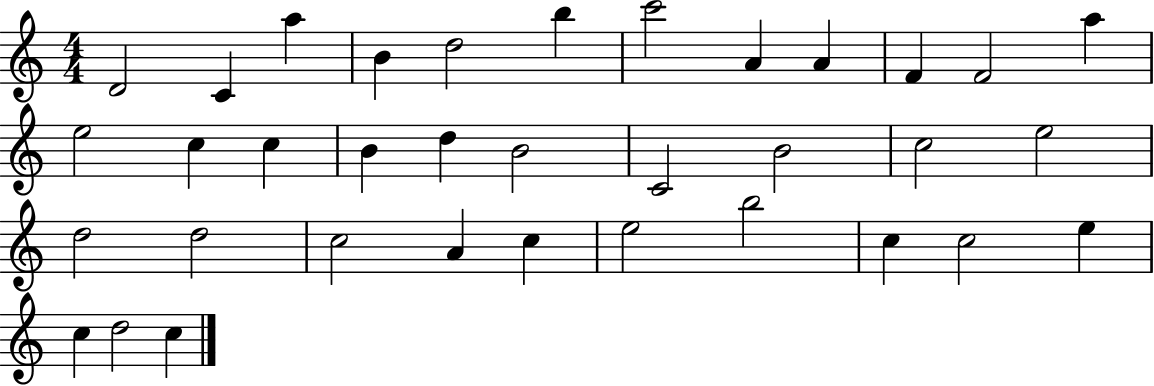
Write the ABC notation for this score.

X:1
T:
M:4/4
L:1/8
K:C
D4 C2 a2 | B2 d4 b2 | c'4 A2 A2 | F2 F4 a2 |
e4 c2 c2 | B2 d2 B4 | C4 B4 | c4 e4 |
d4 d4 | c4 A2 c2 | e4 b4 | c2 c4 e2 |
c2 d4 c2 |]